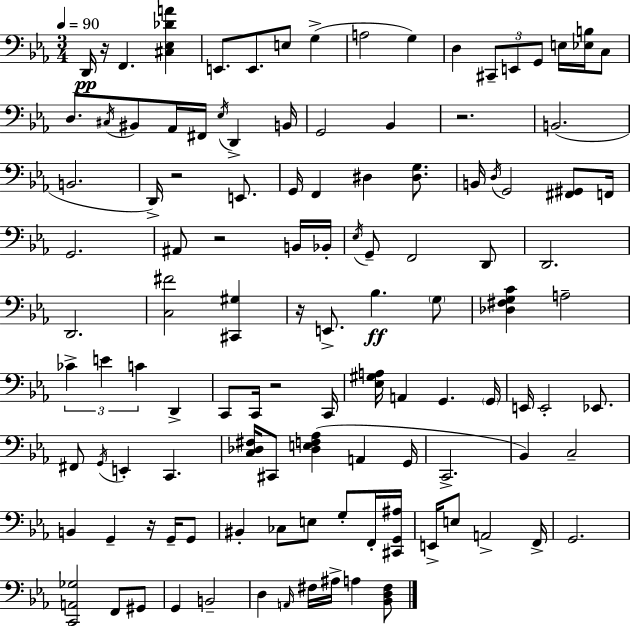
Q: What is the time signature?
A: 3/4